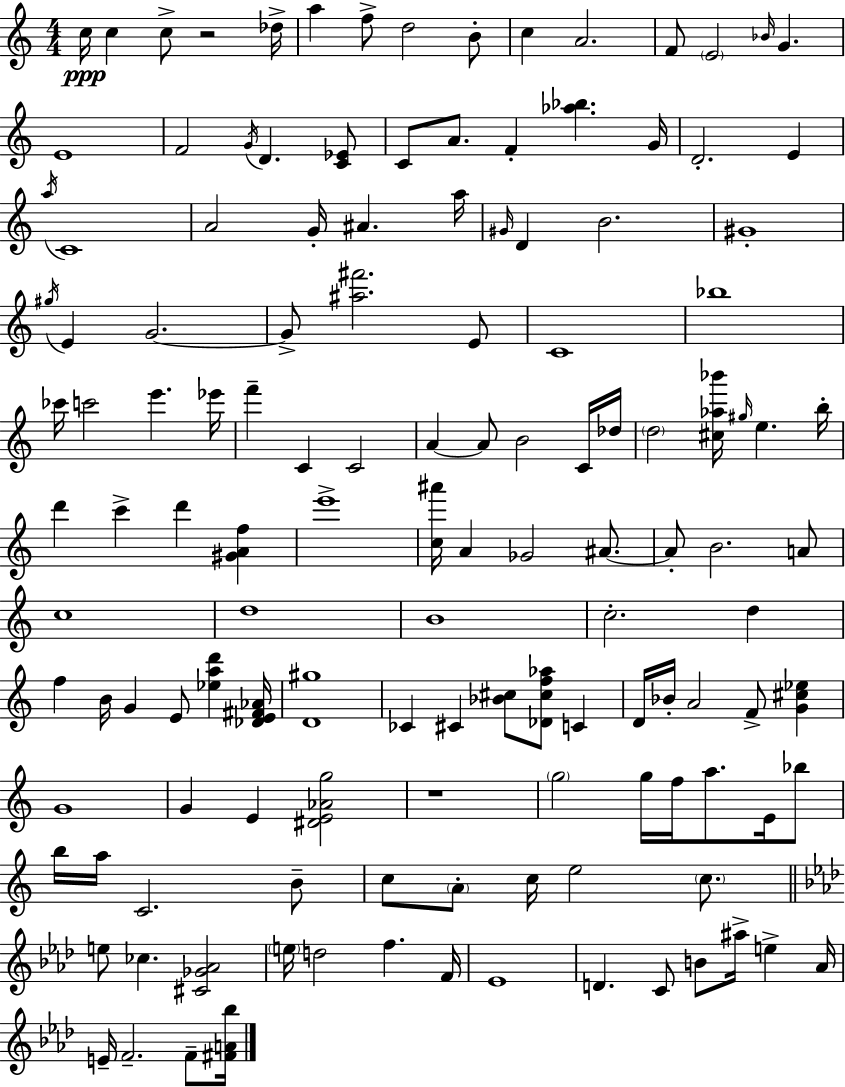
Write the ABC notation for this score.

X:1
T:
M:4/4
L:1/8
K:Am
!ppp!c/2 c2 !accent!c z4 !accent!_d/2 | a2 !accent!f d4 .B | c2 A6 | F E4 {_B/2} G3 |
E8 | F4 {/G/2} D3 [C_E] | C A3/2 .F2 [_a_b]3 G/2 | .D6 E2 |
{/a/2} C8 | A4 .G/2 ^A3 =a/2 | {^G/2} D2 B6 | .^G8 |
{/^g/2} E2 =G6- | !accent!G [^a^f']6 E | C8 | _b8 |
_c'/2 =c'4 e'3 _e'/2 | !tenuto!f'2 C2 C4 | A2- A B4 C/2 _d/2 | d4 [^c_a_b']/2 {^g/2} e3 .=b/2 |
d'2 !accent!c'2 d'2 [^GAf]2 | !accent!e'8 | [c^a']/2 =A2 _G4 ^A3/2- | .^A B6 =A |
c8 | d8 | B8 | .c6 d2 |
f2 B/2 G2 E [_ead']2 [_D=E^F_A]/2 | [D^g]8 | _C2 ^C2 [_B^c] [_D^cf_a] =C2 | D/2 ._B/2 A4 !accent!F [G^c_e]2 |
G8 | G2 E2 [^DE_Ag]4 | z8 | g4 g/2 f/2 a3/2 E/2 _b |
b/2 a/2 C6 !tenuto!B | c .A c/2 e4 c3/2 ||
K:Fm
=e _c3 [^C_GA]4 | =e/2 =d4 f3 F/2 | E8 | =D3 C =B !accent!^a/2 !accent!=e2 _A/2 |
!tenuto!=E/2 !tenuto!F6 !tenuto!F [^F=Ab]/2 |]